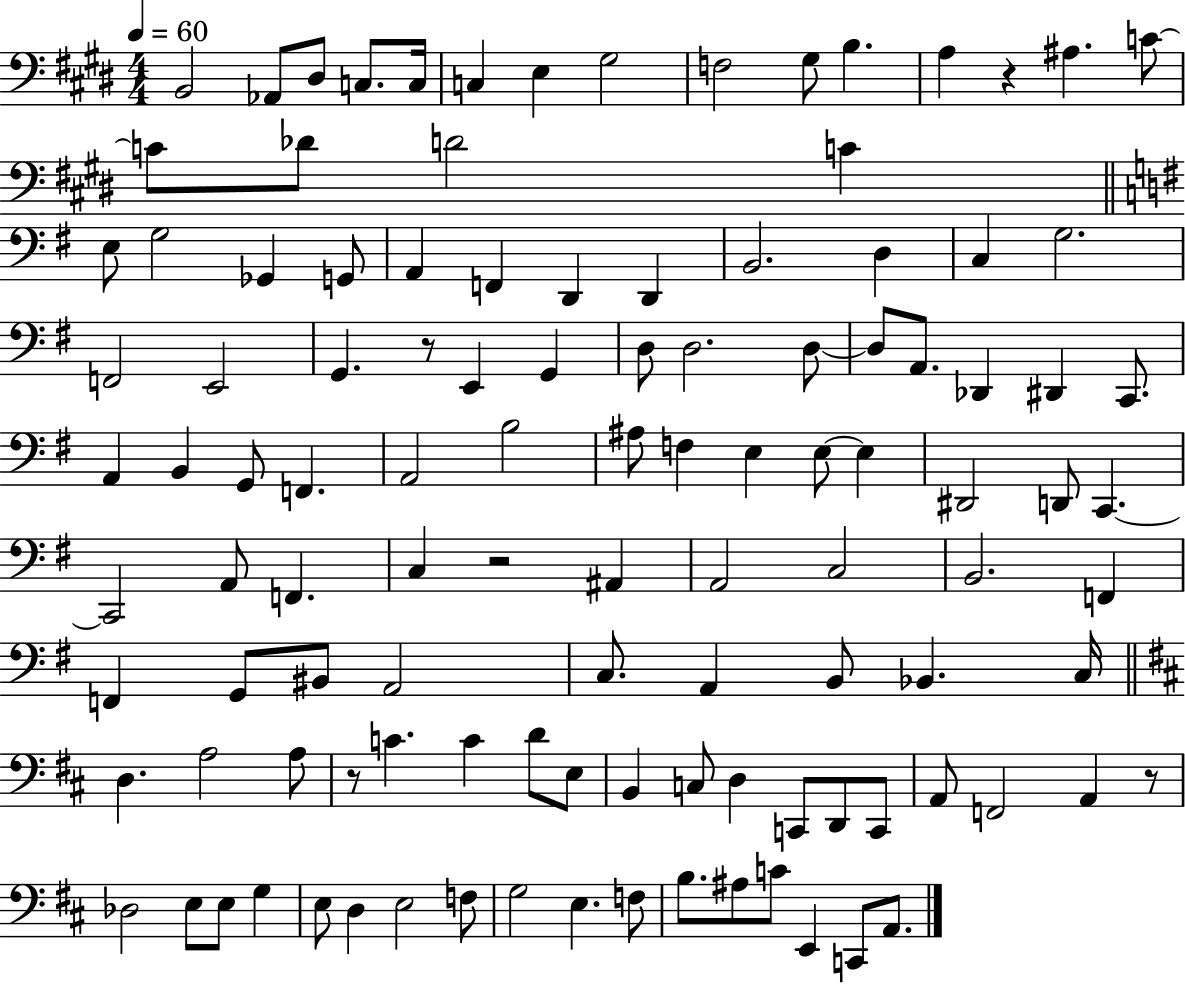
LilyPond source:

{
  \clef bass
  \numericTimeSignature
  \time 4/4
  \key e \major
  \tempo 4 = 60
  b,2 aes,8 dis8 c8. c16 | c4 e4 gis2 | f2 gis8 b4. | a4 r4 ais4. c'8~ | \break c'8 des'8 d'2 c'4 | \bar "||" \break \key g \major e8 g2 ges,4 g,8 | a,4 f,4 d,4 d,4 | b,2. d4 | c4 g2. | \break f,2 e,2 | g,4. r8 e,4 g,4 | d8 d2. d8~ | d8 a,8. des,4 dis,4 c,8. | \break a,4 b,4 g,8 f,4. | a,2 b2 | ais8 f4 e4 e8~ e4 | dis,2 d,8 c,4.~ | \break c,2 a,8 f,4. | c4 r2 ais,4 | a,2 c2 | b,2. f,4 | \break f,4 g,8 bis,8 a,2 | c8. a,4 b,8 bes,4. c16 | \bar "||" \break \key d \major d4. a2 a8 | r8 c'4. c'4 d'8 e8 | b,4 c8 d4 c,8 d,8 c,8 | a,8 f,2 a,4 r8 | \break des2 e8 e8 g4 | e8 d4 e2 f8 | g2 e4. f8 | b8. ais8 c'8 e,4 c,8 a,8. | \break \bar "|."
}